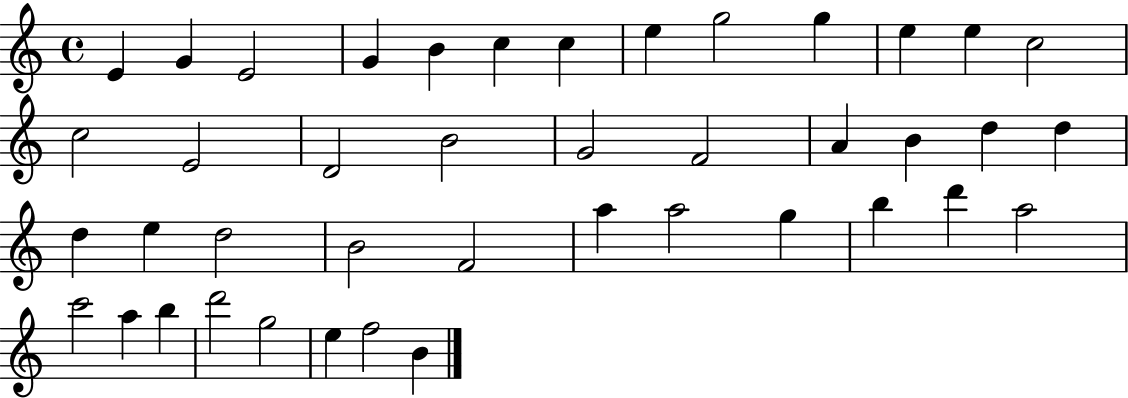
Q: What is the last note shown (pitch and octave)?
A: B4